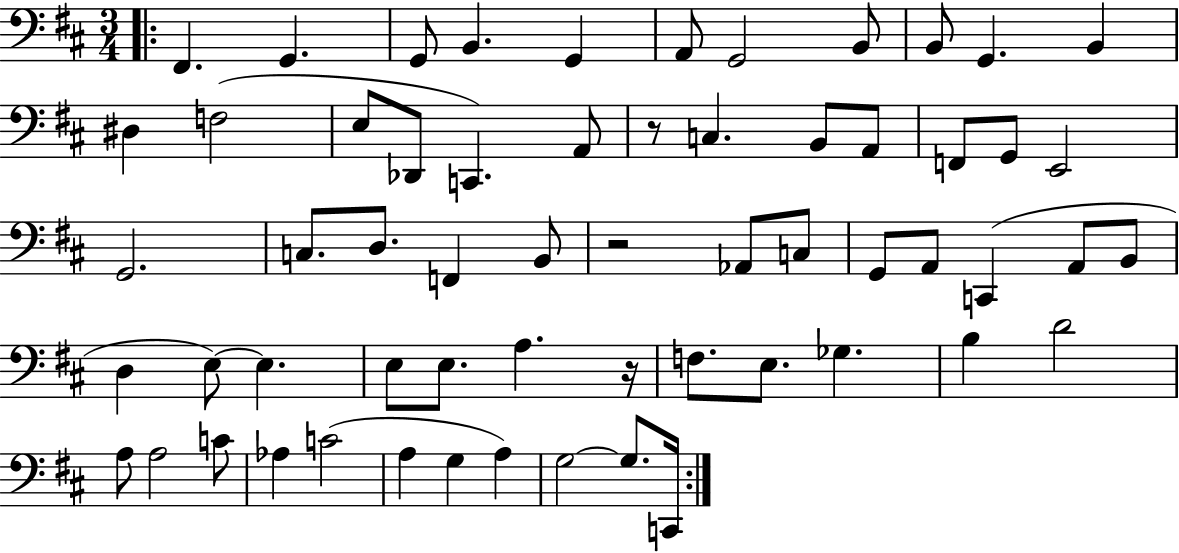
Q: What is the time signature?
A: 3/4